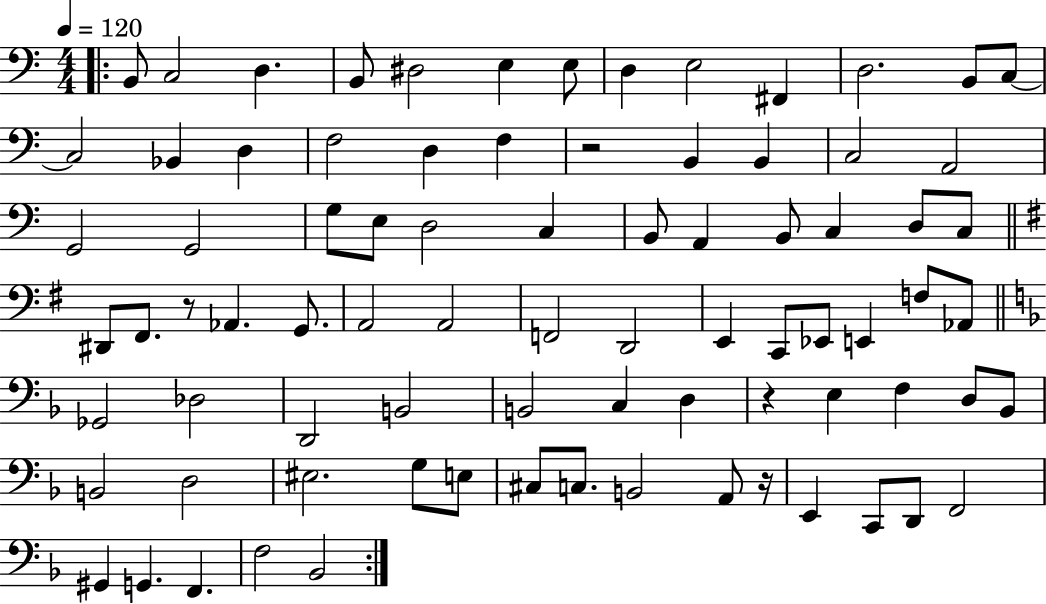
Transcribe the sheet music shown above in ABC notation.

X:1
T:
M:4/4
L:1/8
Q:1/4=120
K:C clef=bass
|: B,, C,4 D,3 | B,, ^D,4 E,2 E, | D,2 E,4 ^F,,2 | D,6 B,, C,- |
C,4 _B,,2 D,2 | F,4 D,2 F,2 | z4 B,,2 B,,2 | C,4 A,,4 |
G,,4 G,,4 | G, E, D,4 C,2 | B,, A,,2 B,, C,2 D, C, ||
K:G clef=bass
^D,, F,,3/2 z _A,,3 G,,3/2 | A,,4 A,,4 | =F,,4 D,,4 | E,,2 C,, _E,, =E,,2 =F, _A,, ||
K:F clef=bass
_G,,4 _D,4 | D,,4 =B,,4 | =B,,4 C,2 D,2 | z2 E,2 F,2 D, B,, |
=B,,4 D,4 | ^E,6 G, =E, | ^C, =C,3/2 =B,,4 A,, z/2 | E,,2 C,, D,, F,,4 |
^G,,2 =G,,3 F,,3 | F,4 B,,4 :|